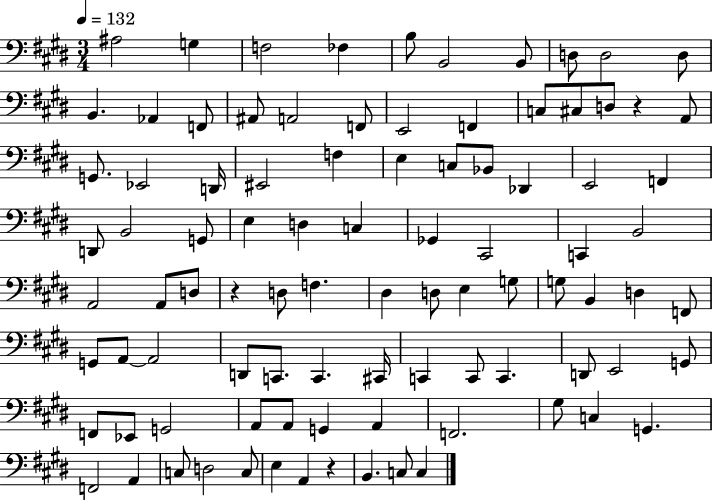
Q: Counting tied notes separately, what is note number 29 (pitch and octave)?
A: C3